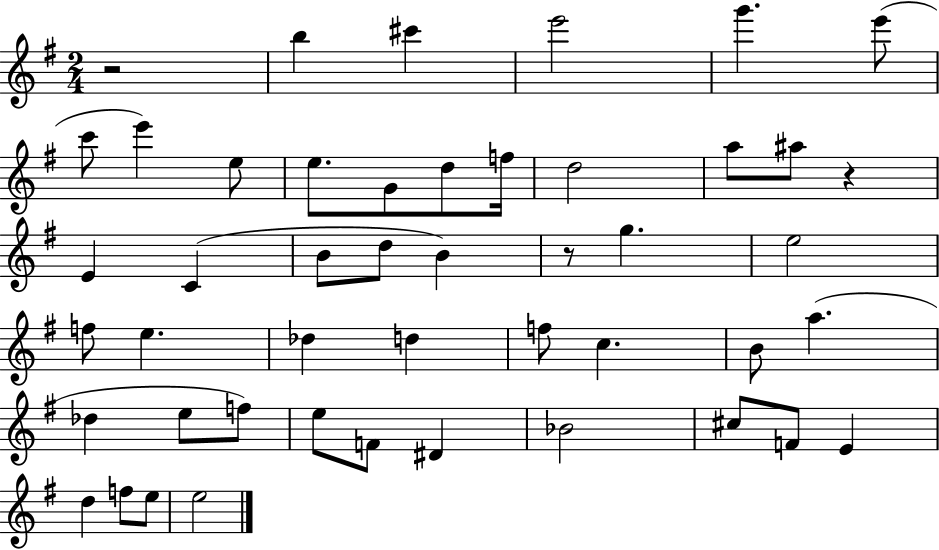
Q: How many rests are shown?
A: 3